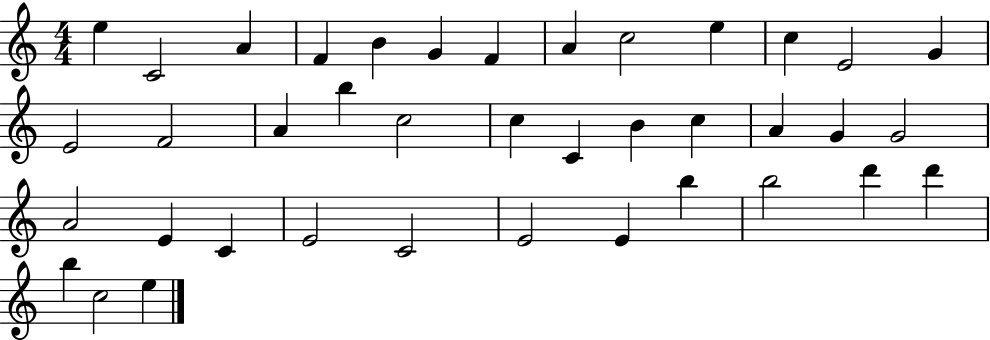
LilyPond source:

{
  \clef treble
  \numericTimeSignature
  \time 4/4
  \key c \major
  e''4 c'2 a'4 | f'4 b'4 g'4 f'4 | a'4 c''2 e''4 | c''4 e'2 g'4 | \break e'2 f'2 | a'4 b''4 c''2 | c''4 c'4 b'4 c''4 | a'4 g'4 g'2 | \break a'2 e'4 c'4 | e'2 c'2 | e'2 e'4 b''4 | b''2 d'''4 d'''4 | \break b''4 c''2 e''4 | \bar "|."
}